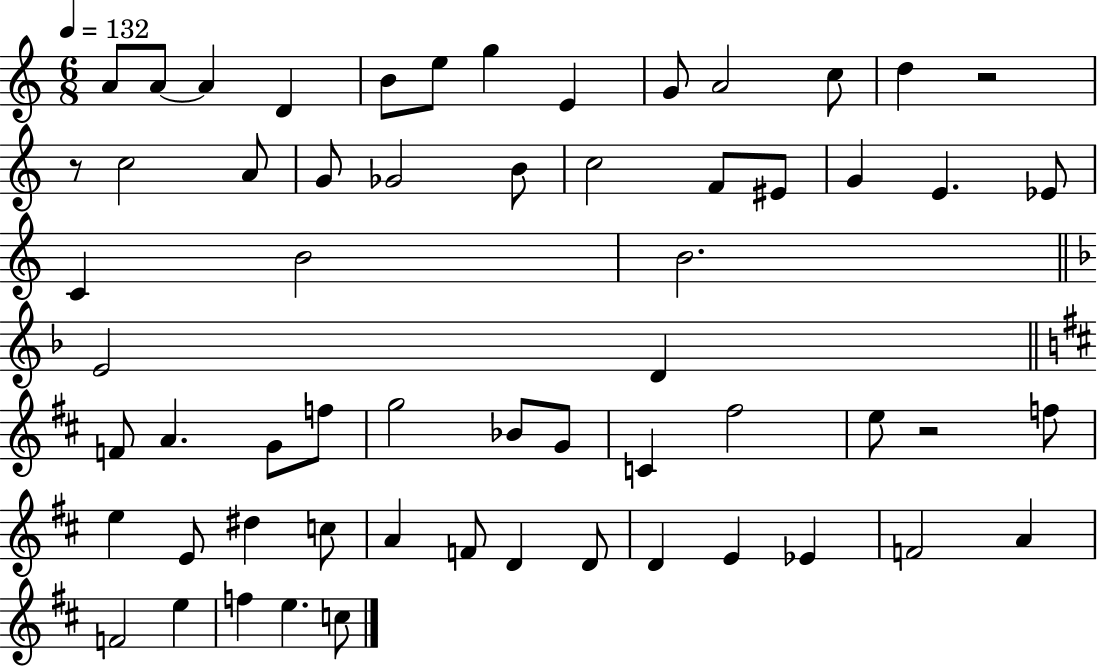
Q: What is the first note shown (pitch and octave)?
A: A4